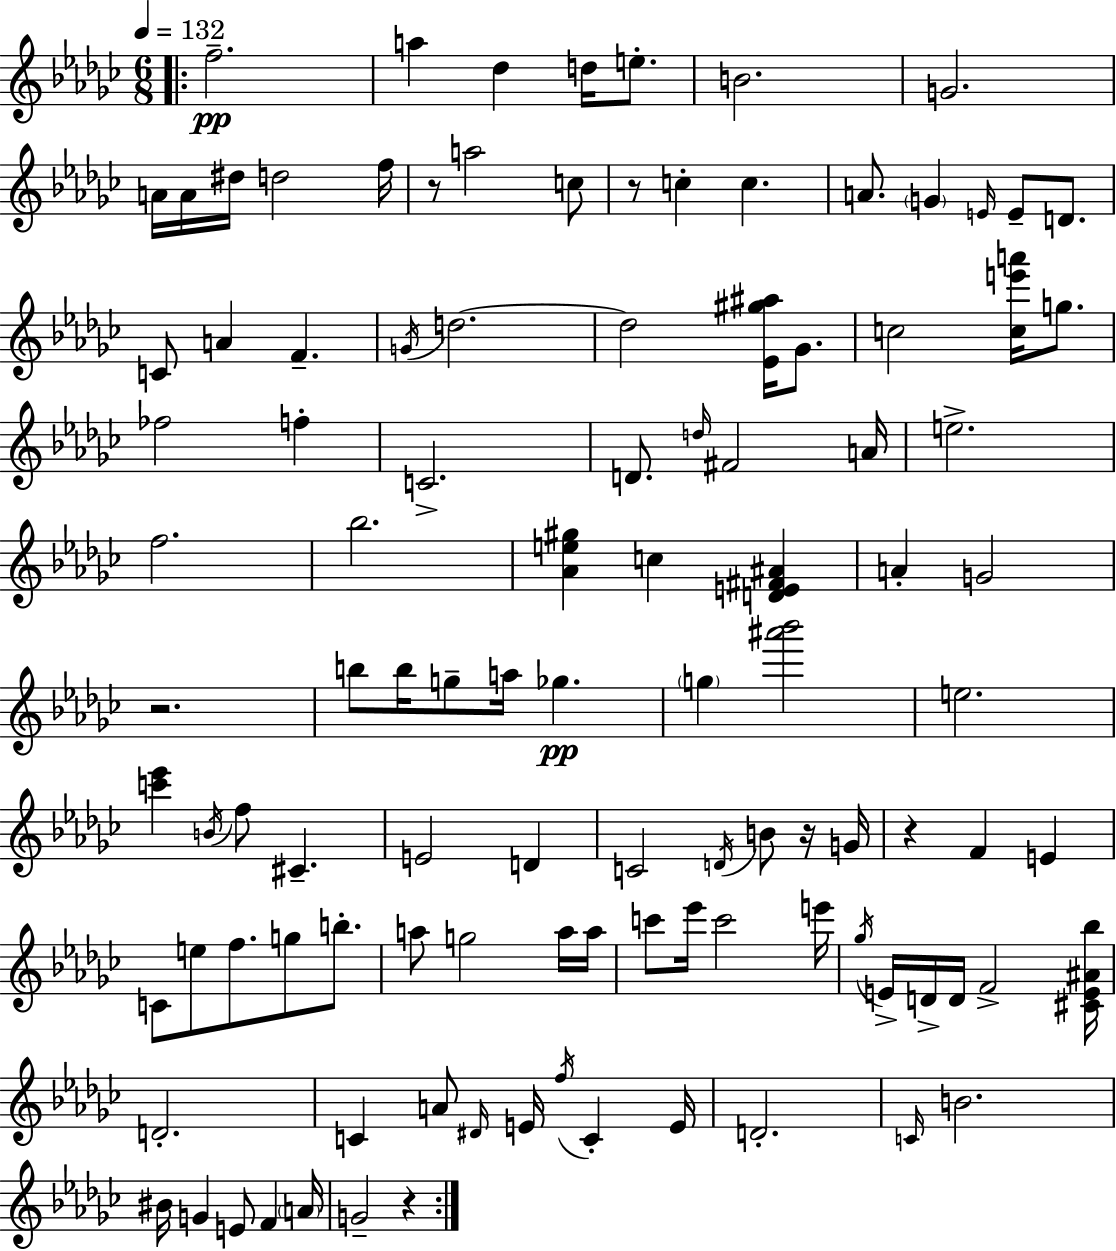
{
  \clef treble
  \numericTimeSignature
  \time 6/8
  \key ees \minor
  \tempo 4 = 132
  \repeat volta 2 { \bar ".|:" f''2.--\pp | a''4 des''4 d''16 e''8.-. | b'2. | g'2. | \break a'16 a'16 dis''16 d''2 f''16 | r8 a''2 c''8 | r8 c''4-. c''4. | a'8. \parenthesize g'4 \grace { e'16 } e'8-- d'8. | \break c'8 a'4 f'4.-- | \acciaccatura { g'16 } d''2.~ | d''2 <ees' gis'' ais''>16 ges'8. | c''2 <c'' e''' a'''>16 g''8. | \break fes''2 f''4-. | c'2.-> | d'8. \grace { d''16 } fis'2 a'16 | e''2.-> | \break f''2. | bes''2. | <aes' e'' gis''>4 c''4 <d' e' fis' ais'>4 | a'4-. g'2 | \break r2. | b''8 b''16 g''8-- a''16 ges''4.\pp | \parenthesize g''4 <ais''' bes'''>2 | e''2. | \break <c''' ees'''>4 \acciaccatura { b'16 } f''8 cis'4.-- | e'2 d'4 | c'2 \acciaccatura { d'16 } b'8 r16 g'16 | r4 f'4 e'4 | \break c'8 e''8 f''8. g''8 b''8.-. | a''8 g''2 a''16 a''16 | c'''8 ees'''16 c'''2 e'''16 | \acciaccatura { ges''16 } e'16-> d'16-> d'16 f'2-> <cis' e' ais' bes''>16 | \break d'2.-. | c'4 a'8 \grace { dis'16 } e'16 \acciaccatura { f''16 } c'4-. e'16 | d'2.-. | \grace { c'16 } b'2. | \break bis'16 g'4 e'8 f'4 \parenthesize a'16 | g'2-- r4 | }
}